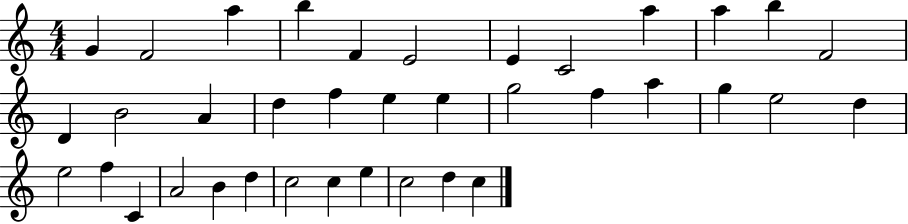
{
  \clef treble
  \numericTimeSignature
  \time 4/4
  \key c \major
  g'4 f'2 a''4 | b''4 f'4 e'2 | e'4 c'2 a''4 | a''4 b''4 f'2 | \break d'4 b'2 a'4 | d''4 f''4 e''4 e''4 | g''2 f''4 a''4 | g''4 e''2 d''4 | \break e''2 f''4 c'4 | a'2 b'4 d''4 | c''2 c''4 e''4 | c''2 d''4 c''4 | \break \bar "|."
}